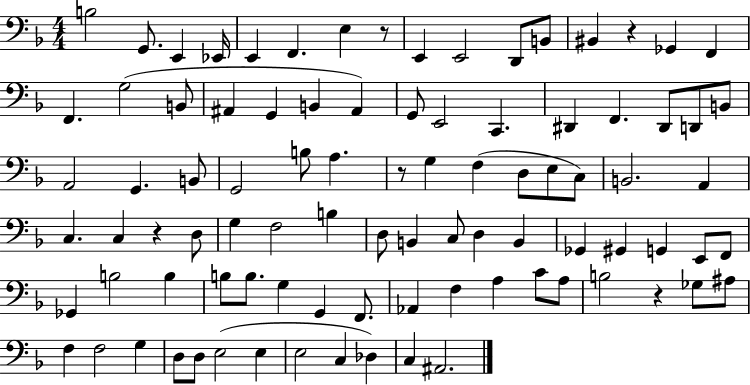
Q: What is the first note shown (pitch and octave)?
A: B3